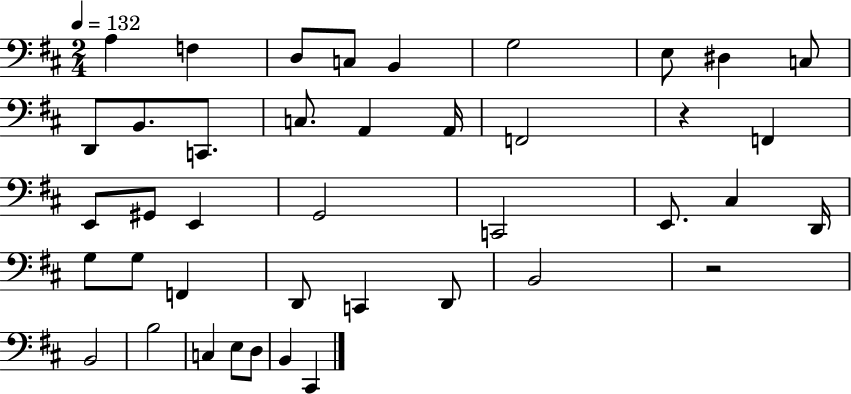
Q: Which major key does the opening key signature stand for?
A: D major